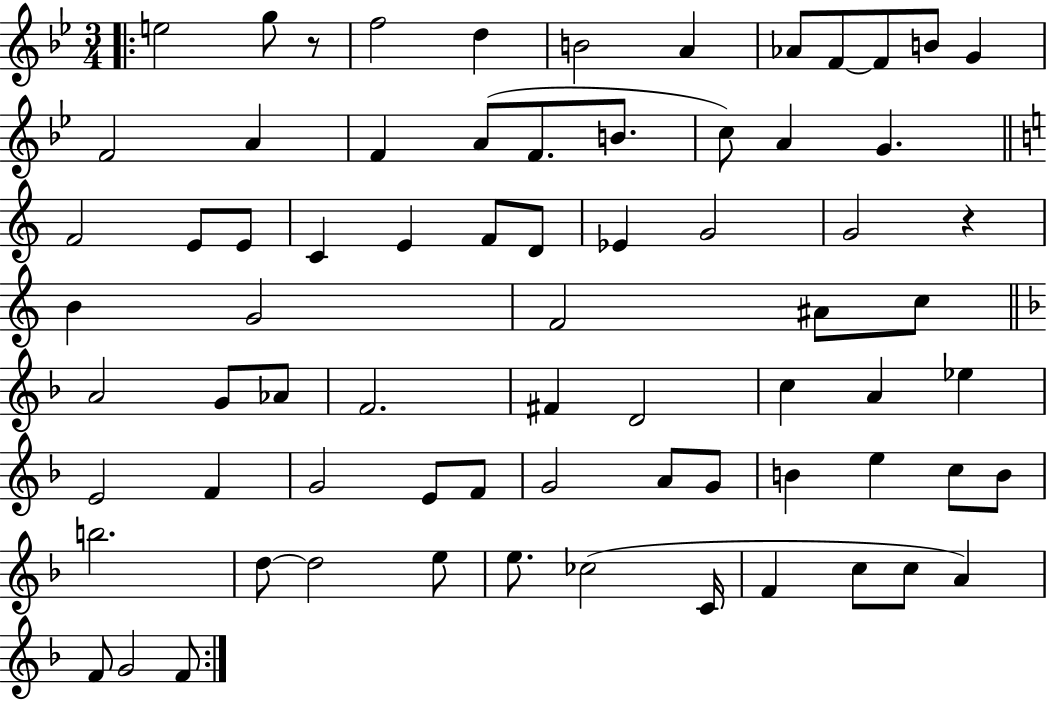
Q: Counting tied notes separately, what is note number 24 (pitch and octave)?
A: C4